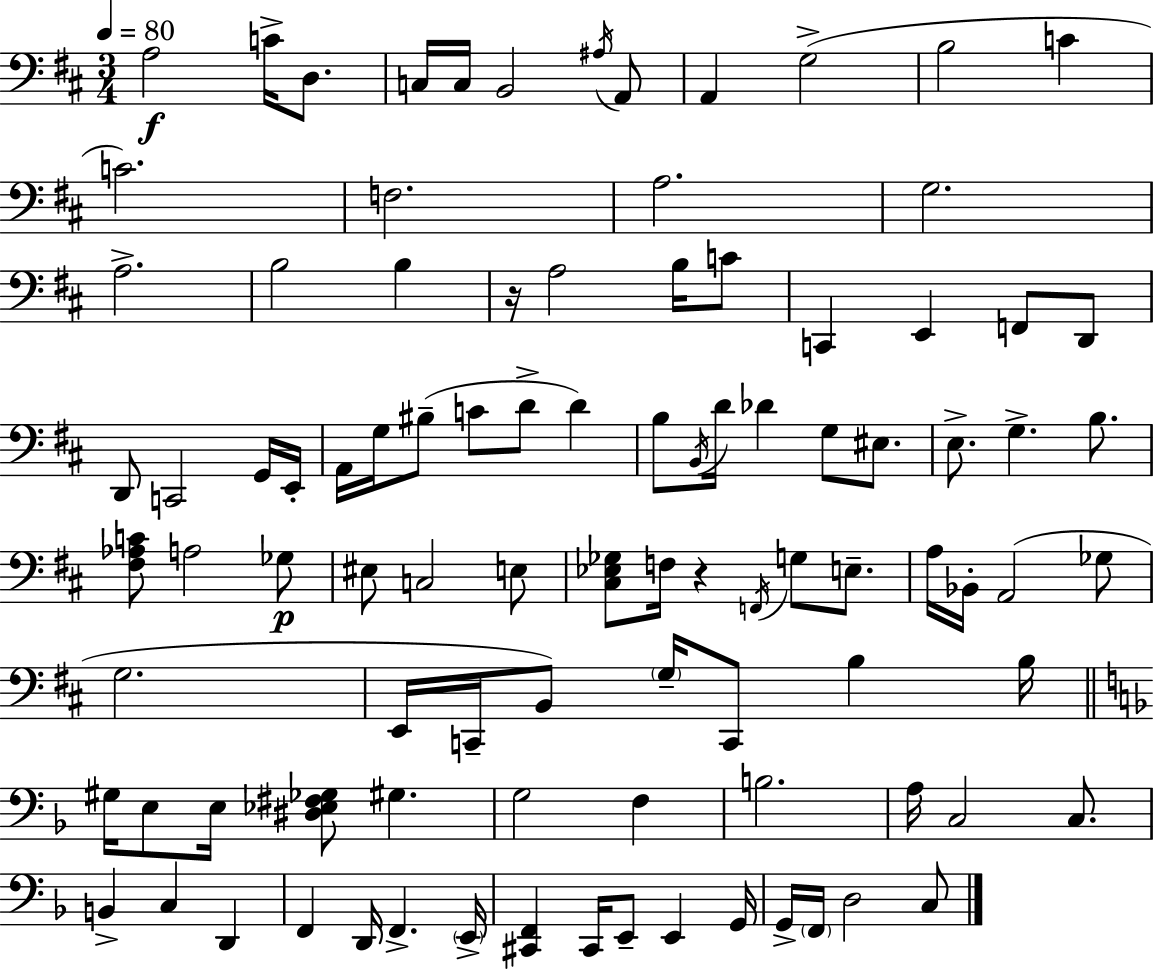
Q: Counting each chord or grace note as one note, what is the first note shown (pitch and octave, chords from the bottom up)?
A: A3